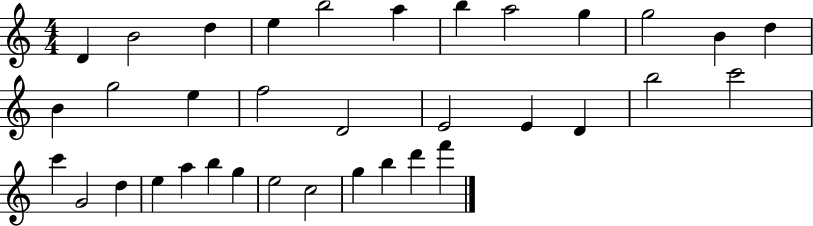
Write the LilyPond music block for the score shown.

{
  \clef treble
  \numericTimeSignature
  \time 4/4
  \key c \major
  d'4 b'2 d''4 | e''4 b''2 a''4 | b''4 a''2 g''4 | g''2 b'4 d''4 | \break b'4 g''2 e''4 | f''2 d'2 | e'2 e'4 d'4 | b''2 c'''2 | \break c'''4 g'2 d''4 | e''4 a''4 b''4 g''4 | e''2 c''2 | g''4 b''4 d'''4 f'''4 | \break \bar "|."
}